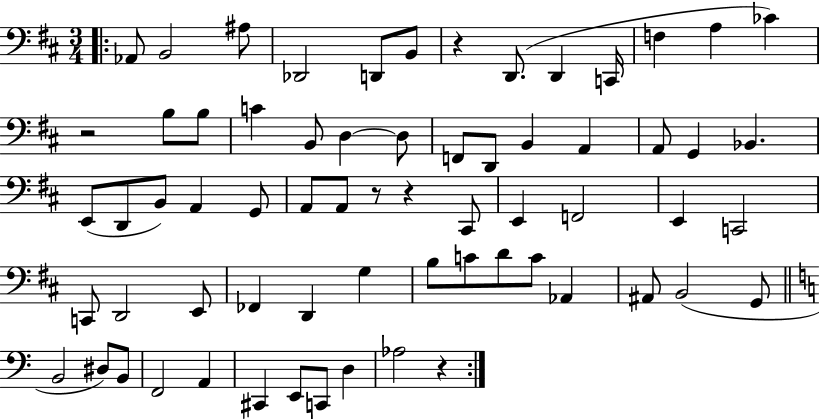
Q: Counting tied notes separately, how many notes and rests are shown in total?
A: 66